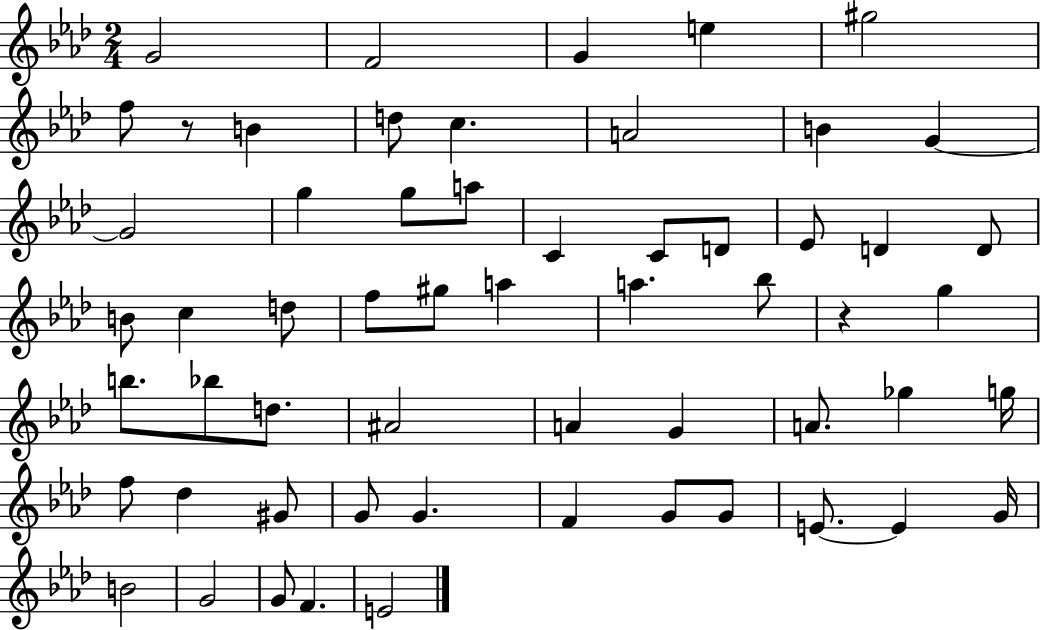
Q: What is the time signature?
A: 2/4